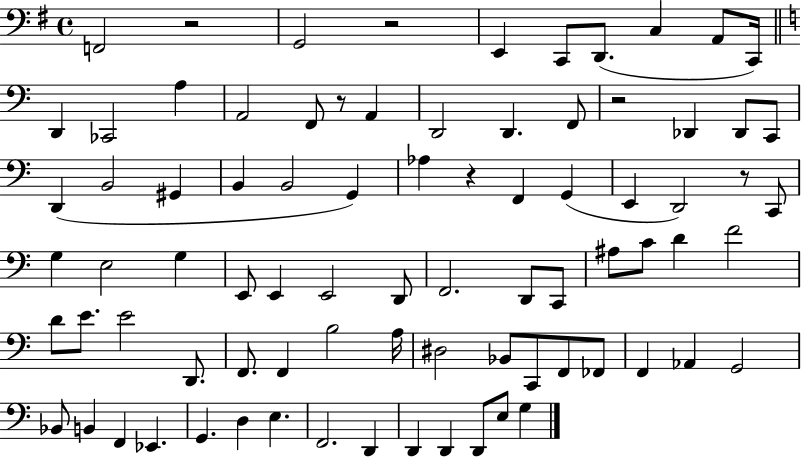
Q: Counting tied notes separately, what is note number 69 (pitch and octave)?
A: E3